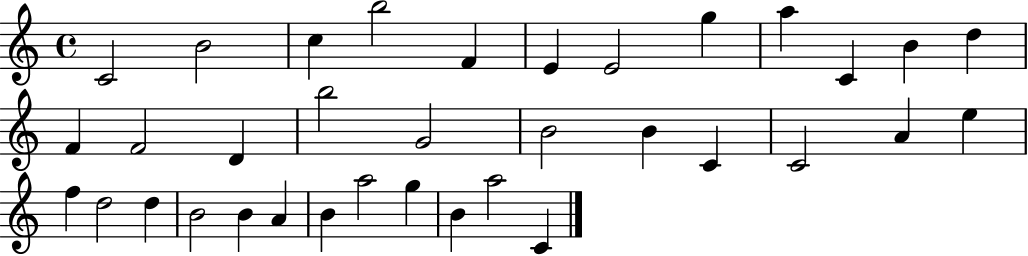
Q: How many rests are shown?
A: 0